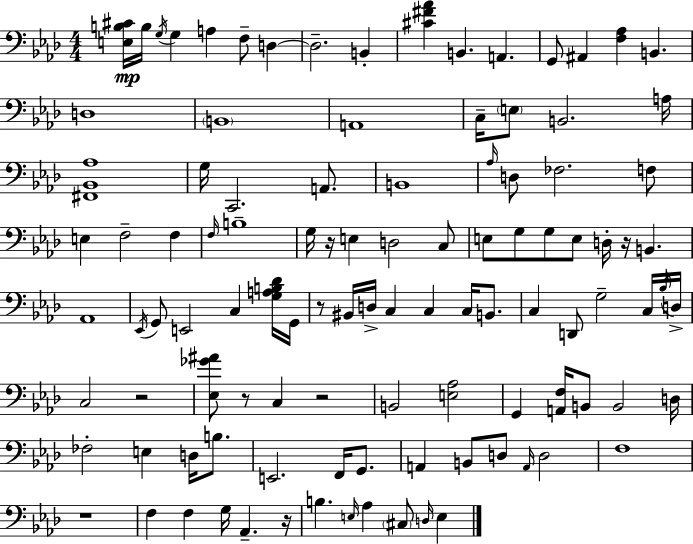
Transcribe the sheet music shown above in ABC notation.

X:1
T:
M:4/4
L:1/8
K:Fm clef=bass
!mp![=E,=B,^C]/2 =B,/2 {/G,/2} G,2 =A,2 !tenuto!F, =D,2- | !tenuto!=D,6 .=B,,2 | [^C^FA]2 =B,,3 =A,,3 | G,, ^A,,2 [F,_A,]2 =B,,3 |
=D,8 | =B,,8 | =A,,8 | !tenuto!C,/2 =E, =B,,6 =A,/2 |
[^F,,B,,A,]8 | G,/2 C,,6 =A,,3/2 | =B,,8 | {A,/2} =D, _F,6 =F, |
=E,2 !tenuto!F,4 F,2 | {F,/2} !tenuto!=B,8 | G,/2 z/2 =E,2 =D,4 C, | =E, G, G, =E, .=D,/2 z/2 =B,,3 |
A,,8 | {/E,,/2} G,, =E,,4 C,2 [G,=A,=B,D]/2 G,,/2 | z ^B,,/2 !accent!=D,/2 C,2 C,2 C,/2 =B,,3/2 | C,2 =D,, !tenuto!G,4 C,/2 {/B,/2} !accent!=D,/2 |
C,4 z4 | [E,_G^A] z C,2 z4 | =B,,4 [=E,A,]4 | G,,2 [=A,,F,]/2 =B,, =B,,4 =D,/2 |
._F,4 =E,2 =D,/2 =B,3/2 | =E,,6 F,,/2 G,,3/2 | =A,,2 =B,, =D, {=A,,/2} =D,4 | F,8 |
z8 | F,2 F,2 G,/2 !tenuto!A,,3 z/2 | =B,3 {=E,/2} A,2 ^C, {=D,/2} =E,2 |]